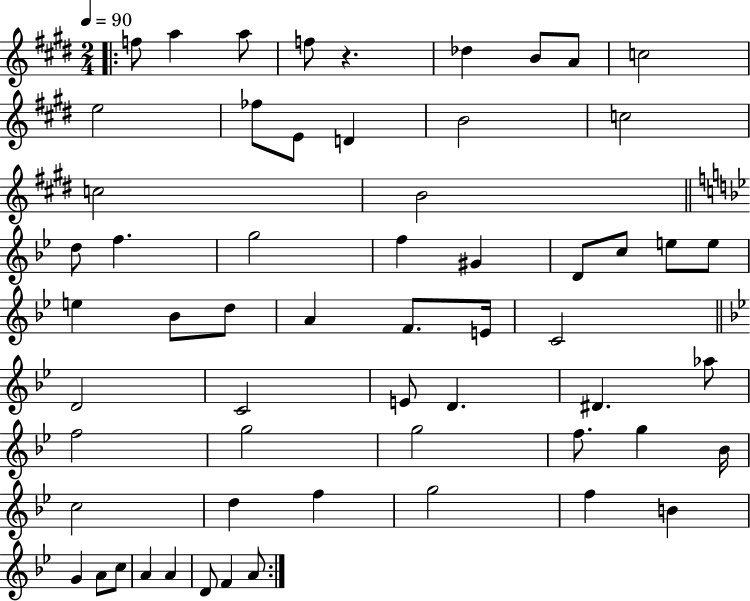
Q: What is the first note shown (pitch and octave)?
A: F5